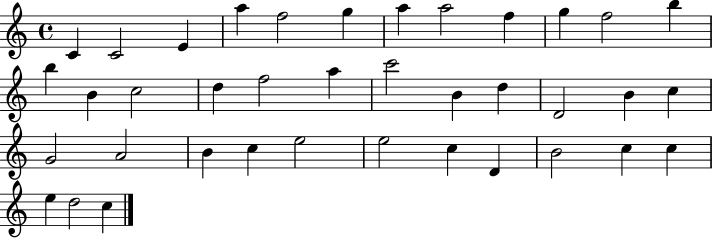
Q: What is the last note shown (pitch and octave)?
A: C5